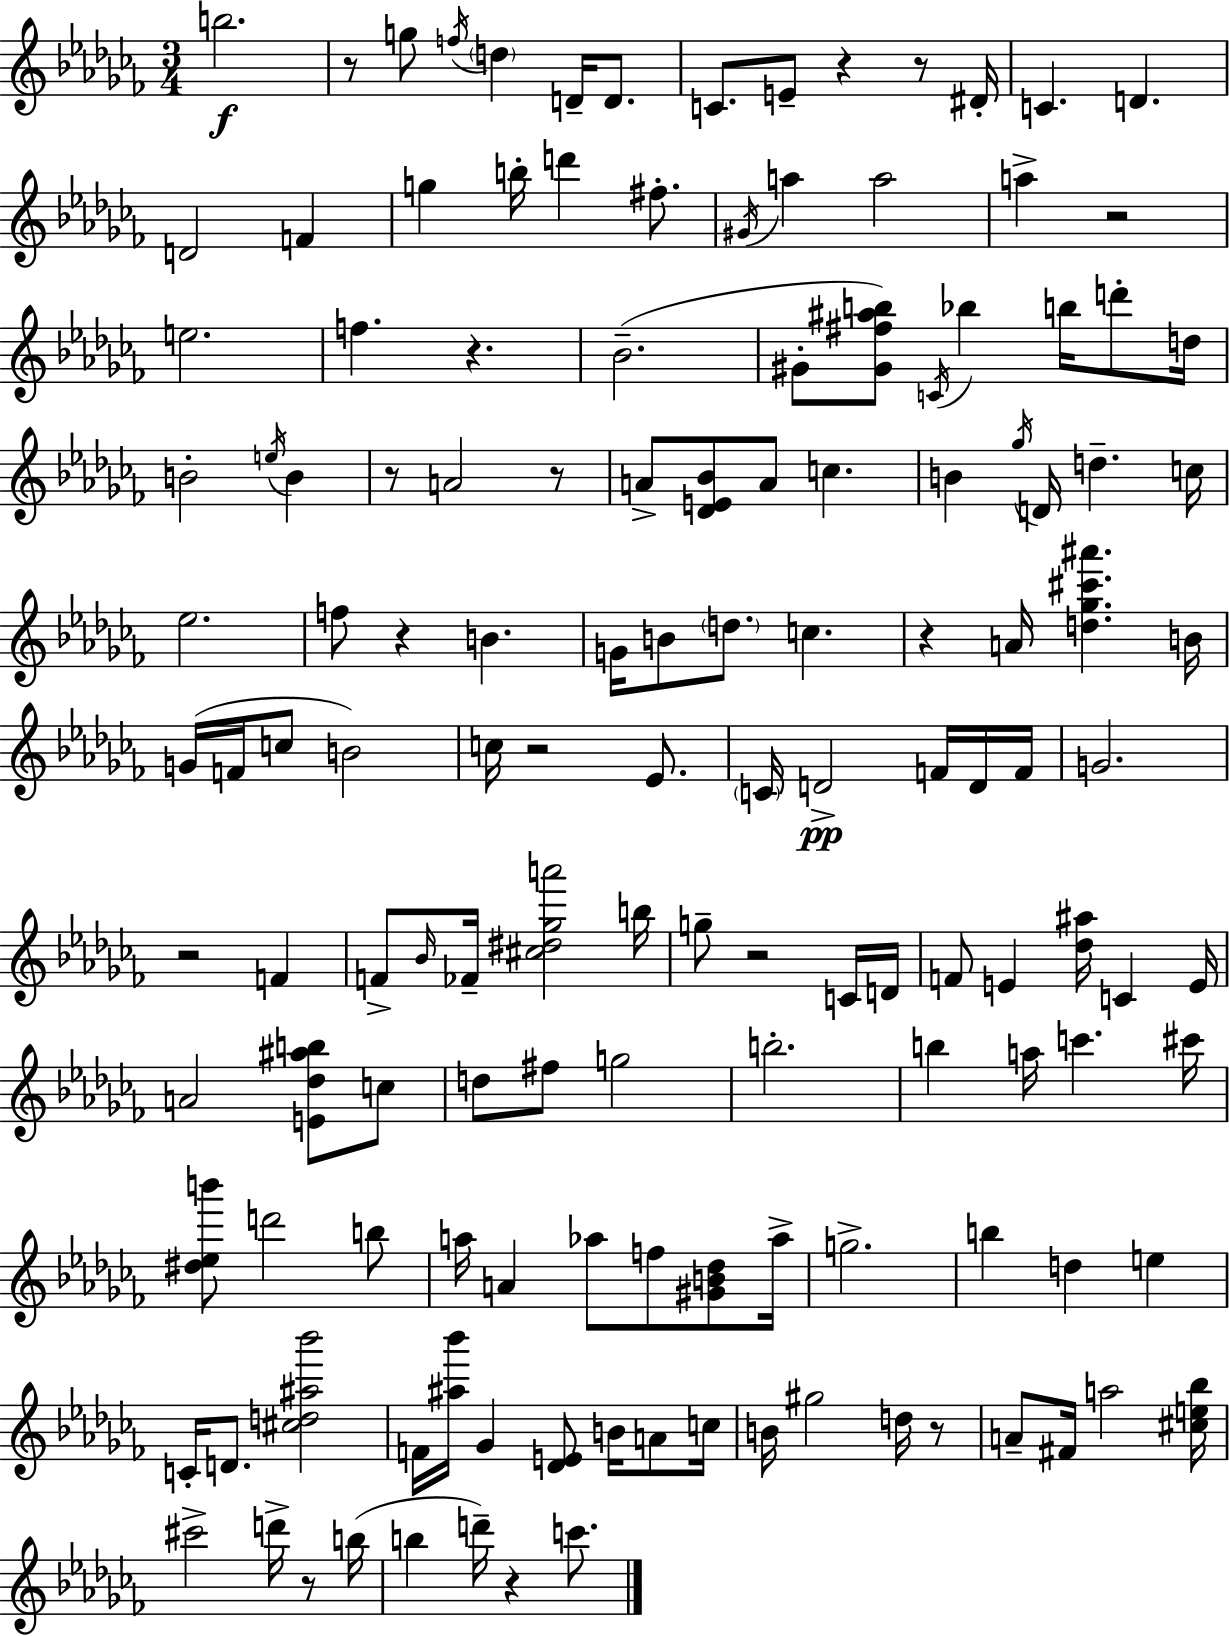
{
  \clef treble
  \numericTimeSignature
  \time 3/4
  \key aes \minor
  b''2.\f | r8 g''8 \acciaccatura { f''16 } \parenthesize d''4 d'16-- d'8. | c'8. e'8-- r4 r8 dis'16-. | c'4. d'4. | \break d'2 f'4 | g''4 b''16-. d'''4 fis''8.-. | \acciaccatura { gis'16 } a''4 a''2 | a''4-> r2 | \break e''2. | f''4. r4. | bes'2.--( | gis'8-. <gis' fis'' ais'' b''>8) \acciaccatura { c'16 } bes''4 b''16 d'''8-. d''16 | \break b'2-. \acciaccatura { e''16 } b'4 | r8 a'2 r8 | a'8-> <des' e' bes'>8 a'8 c''4. | b'4 \acciaccatura { ges''16 } d'16 d''4.-- c''16 | \break ees''2. | f''8 r4 b'4. | g'16 b'8 \parenthesize d''8. c''4. | r4 a'16 <d'' ges'' cis''' ais'''>4. b'16 | \break g'16( f'16 c''8 b'2) | c''16 r2 ees'8. | \parenthesize c'16 d'2->\pp f'16 d'16 f'16 | g'2. | \break r2 f'4 | f'8-> \grace { bes'16 } fes'16-- <cis'' dis'' ges'' a'''>2 b''16 | g''8-- r2 c'16 d'16 | f'8 e'4 <des'' ais''>16 c'4 e'16 | \break a'2 <e' des'' ais'' b''>8 c''8 | d''8 fis''8 g''2 | b''2.-. | b''4 a''16 c'''4. cis'''16 | \break <dis'' ees'' b'''>8 d'''2 b''8 | a''16 a'4 aes''8 f''8 <gis' b' des''>8 aes''16-> | g''2.-> | b''4 d''4 e''4 | \break c'16-. d'8. <cis'' d'' ais'' bes'''>2 | f'16 <ais'' bes'''>16 ges'4 <des' e'>8 b'16 a'8 c''16 | b'16 gis''2 d''16 r8 | a'8-- fis'16 a''2 <cis'' e'' bes''>16 | \break cis'''2-> d'''16-> r8 b''16( | b''4 d'''16--) r4 c'''8. | \bar "|."
}